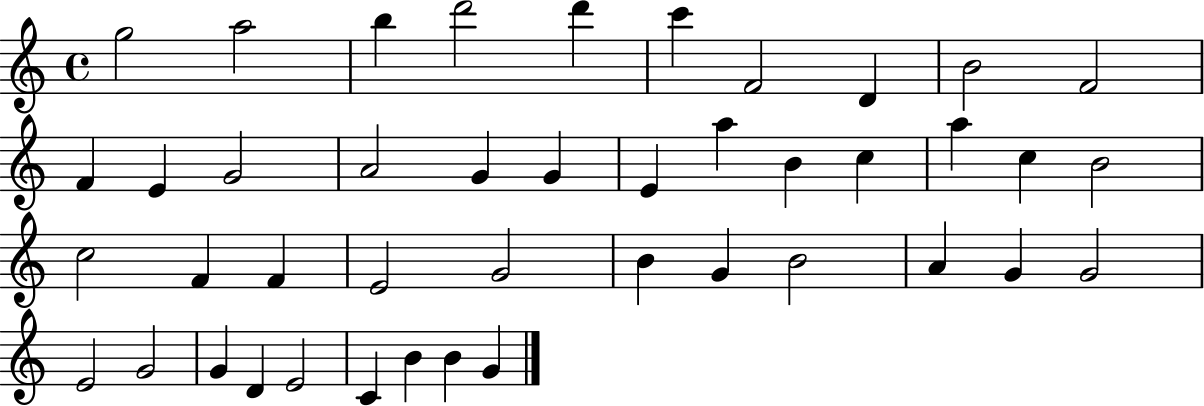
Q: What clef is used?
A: treble